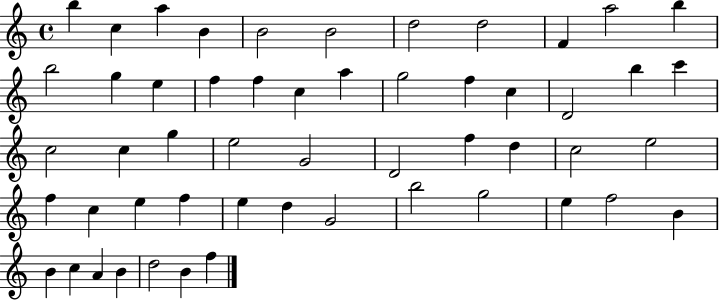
B5/q C5/q A5/q B4/q B4/h B4/h D5/h D5/h F4/q A5/h B5/q B5/h G5/q E5/q F5/q F5/q C5/q A5/q G5/h F5/q C5/q D4/h B5/q C6/q C5/h C5/q G5/q E5/h G4/h D4/h F5/q D5/q C5/h E5/h F5/q C5/q E5/q F5/q E5/q D5/q G4/h B5/h G5/h E5/q F5/h B4/q B4/q C5/q A4/q B4/q D5/h B4/q F5/q